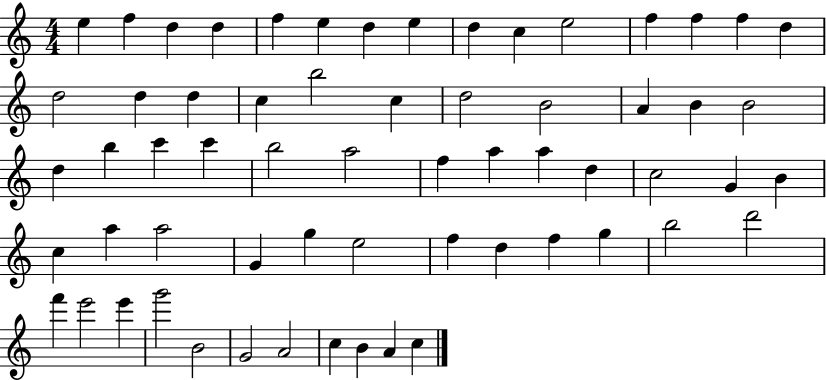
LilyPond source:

{
  \clef treble
  \numericTimeSignature
  \time 4/4
  \key c \major
  e''4 f''4 d''4 d''4 | f''4 e''4 d''4 e''4 | d''4 c''4 e''2 | f''4 f''4 f''4 d''4 | \break d''2 d''4 d''4 | c''4 b''2 c''4 | d''2 b'2 | a'4 b'4 b'2 | \break d''4 b''4 c'''4 c'''4 | b''2 a''2 | f''4 a''4 a''4 d''4 | c''2 g'4 b'4 | \break c''4 a''4 a''2 | g'4 g''4 e''2 | f''4 d''4 f''4 g''4 | b''2 d'''2 | \break f'''4 e'''2 e'''4 | g'''2 b'2 | g'2 a'2 | c''4 b'4 a'4 c''4 | \break \bar "|."
}